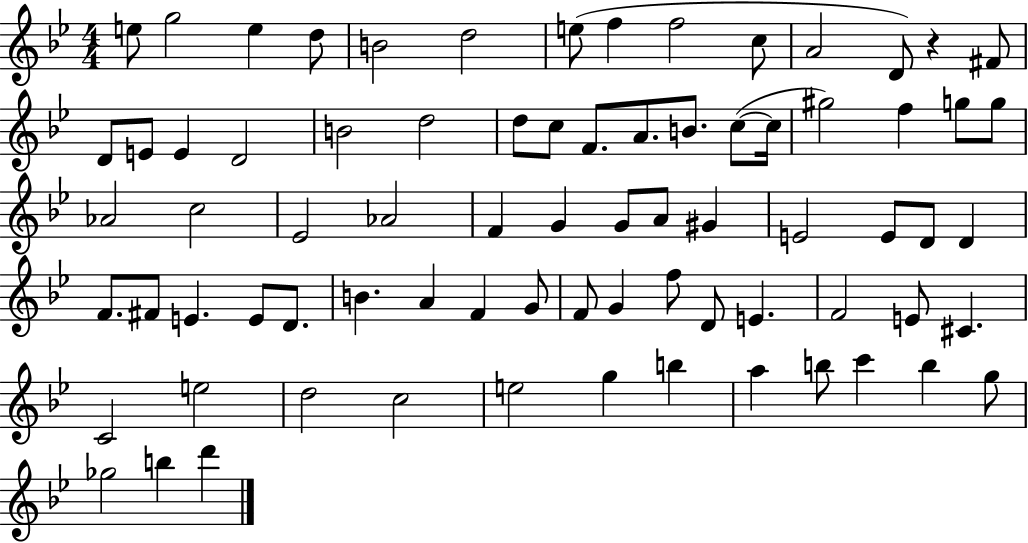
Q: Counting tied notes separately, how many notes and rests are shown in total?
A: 76